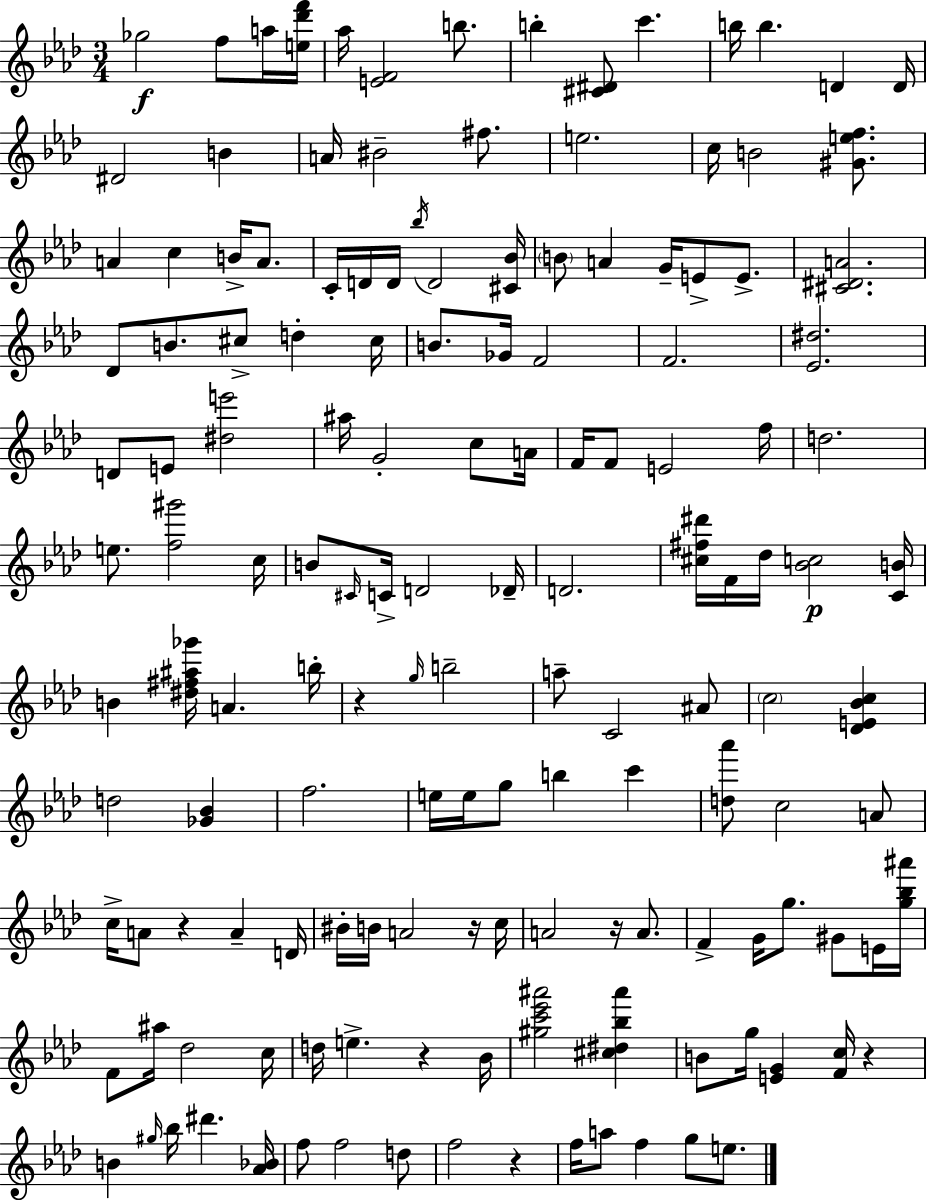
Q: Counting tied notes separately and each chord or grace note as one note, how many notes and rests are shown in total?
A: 147